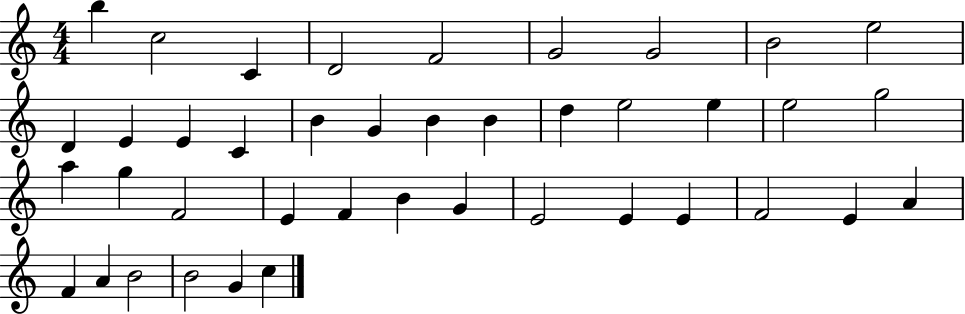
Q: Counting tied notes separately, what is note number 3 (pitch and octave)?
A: C4